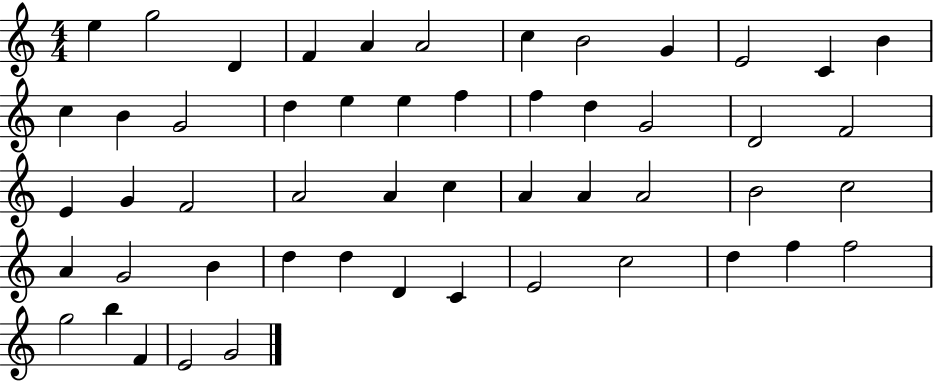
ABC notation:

X:1
T:
M:4/4
L:1/8
K:C
e2 g4 D2 | F2 A2 A4 | c2 B4 G2 | E4 C2 B2 |
c2 B2 G4 | d2 e2 e2 f2 | f2 d2 G4 | D4 F4 |
E2 G2 F4 | A4 A2 c2 | A2 A2 A4 | B4 c4 |
A2 G4 B2 | d2 d2 D2 C2 | E4 c4 | d2 f2 f4 |
g4 b2 F2 | E4 G4 |]